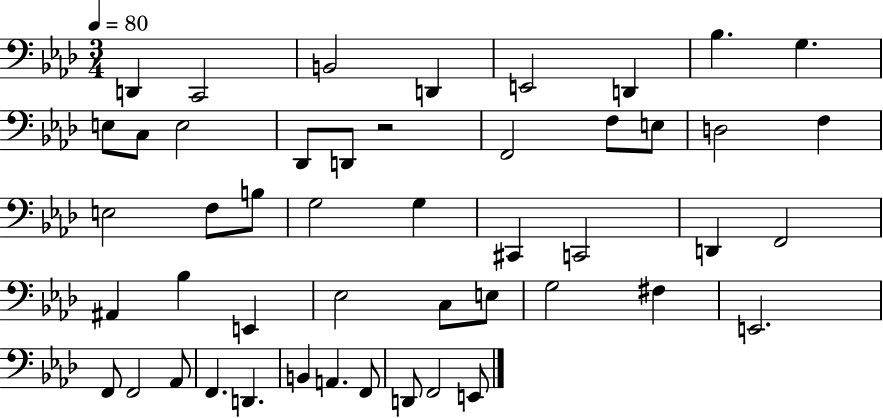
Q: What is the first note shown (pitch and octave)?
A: D2